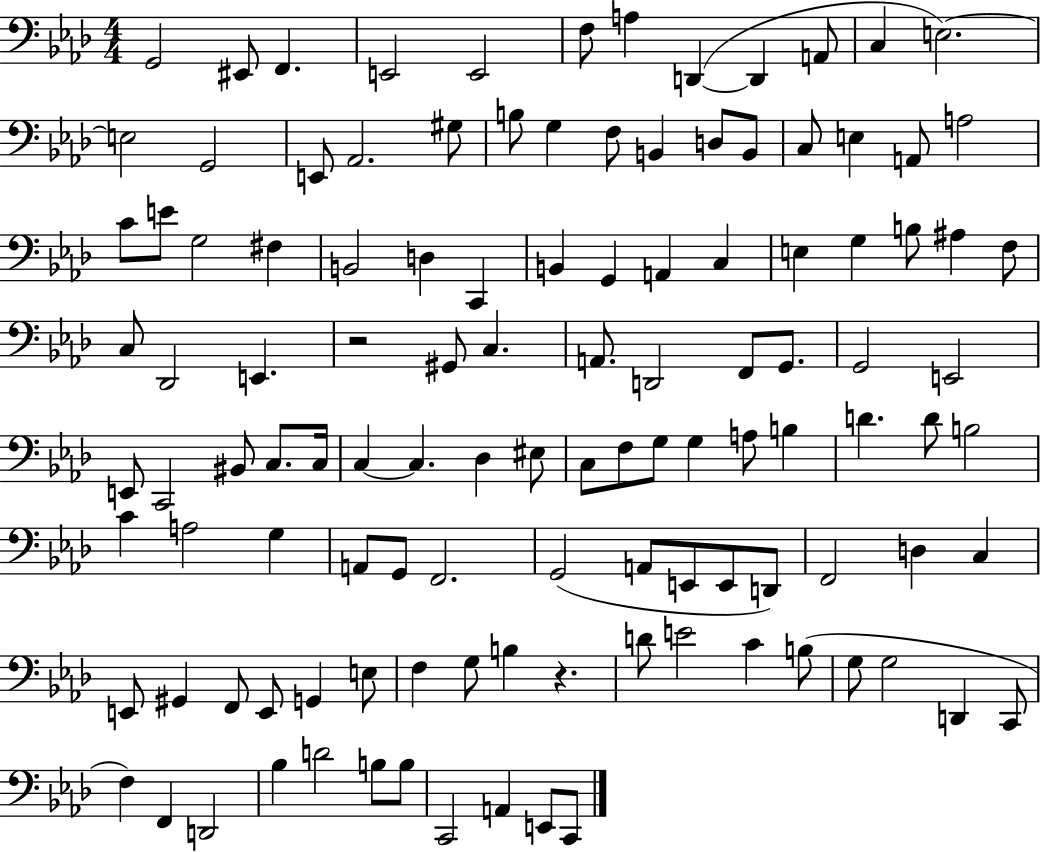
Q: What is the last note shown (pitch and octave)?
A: C2